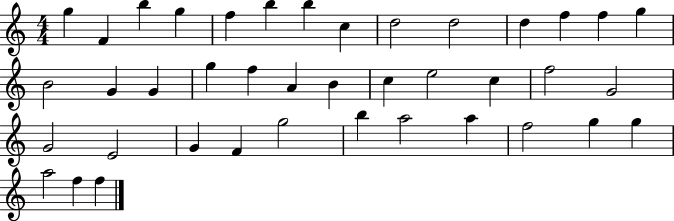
G5/q F4/q B5/q G5/q F5/q B5/q B5/q C5/q D5/h D5/h D5/q F5/q F5/q G5/q B4/h G4/q G4/q G5/q F5/q A4/q B4/q C5/q E5/h C5/q F5/h G4/h G4/h E4/h G4/q F4/q G5/h B5/q A5/h A5/q F5/h G5/q G5/q A5/h F5/q F5/q